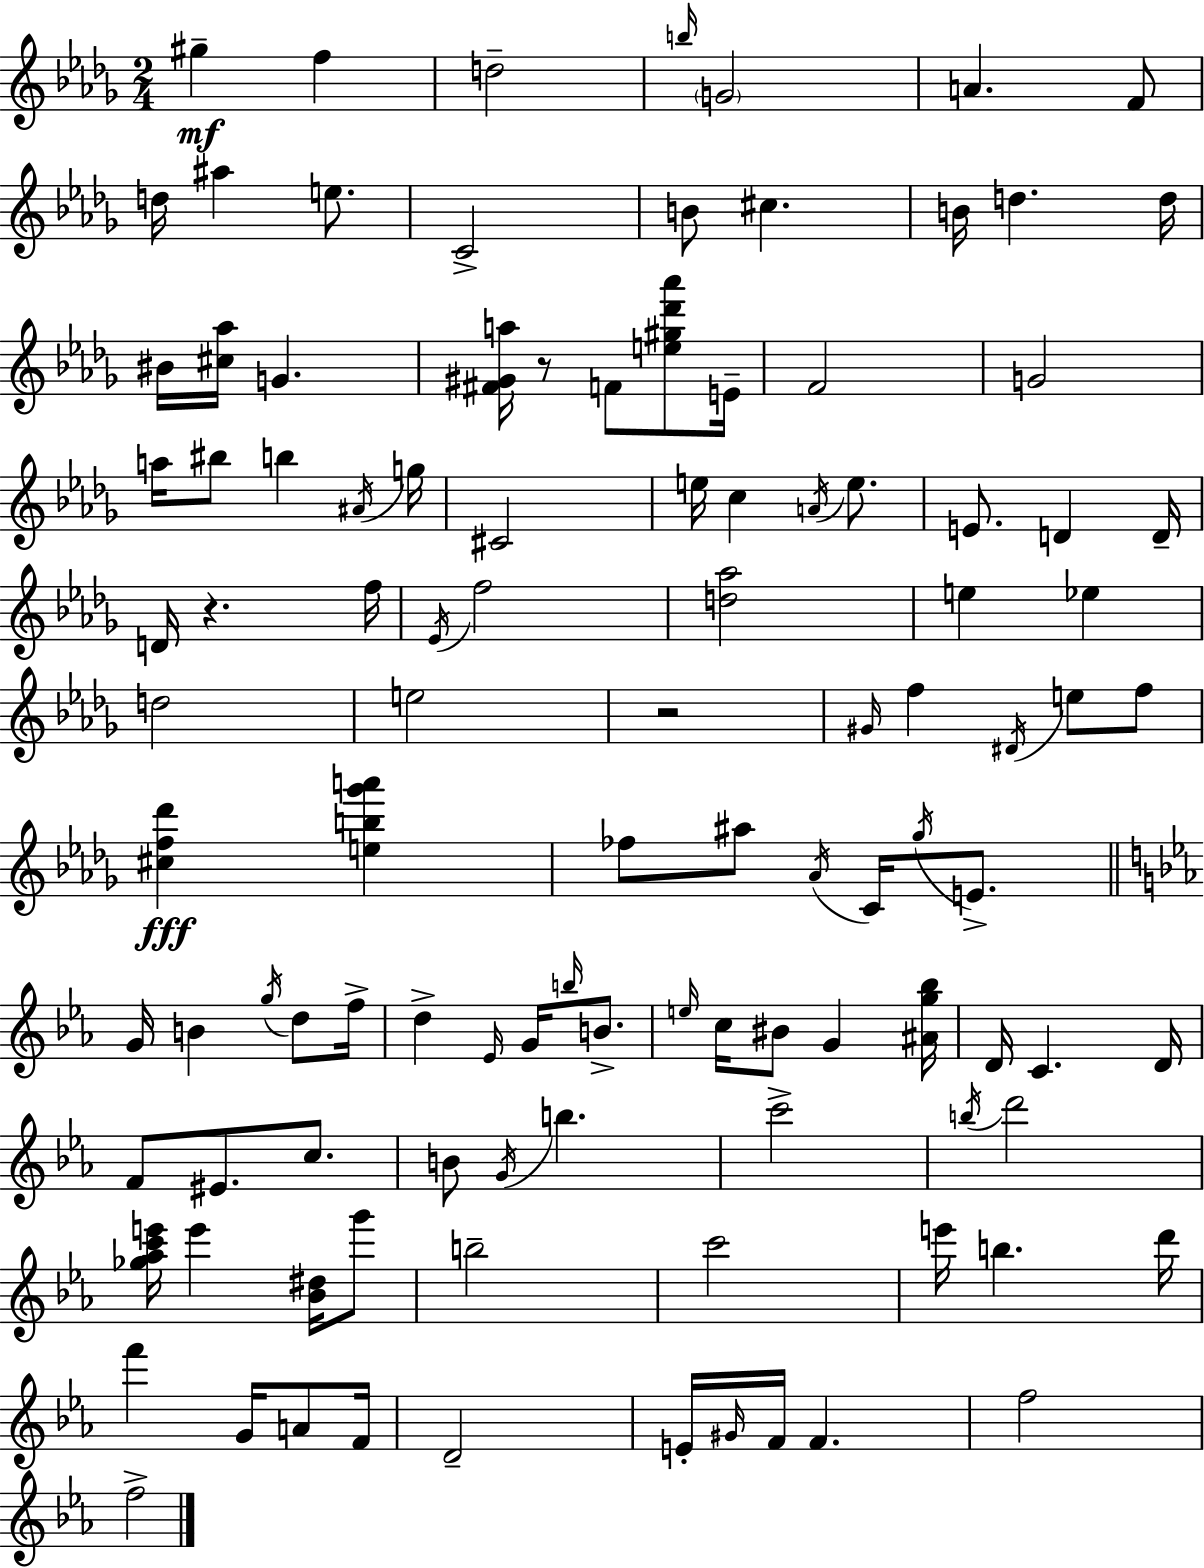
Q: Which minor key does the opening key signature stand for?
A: Bb minor